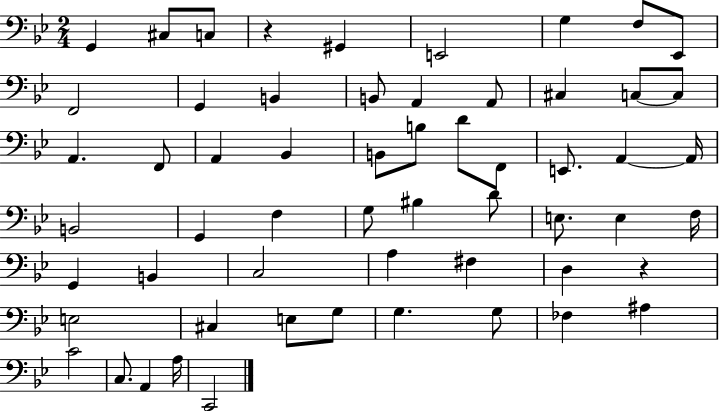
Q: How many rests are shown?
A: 2